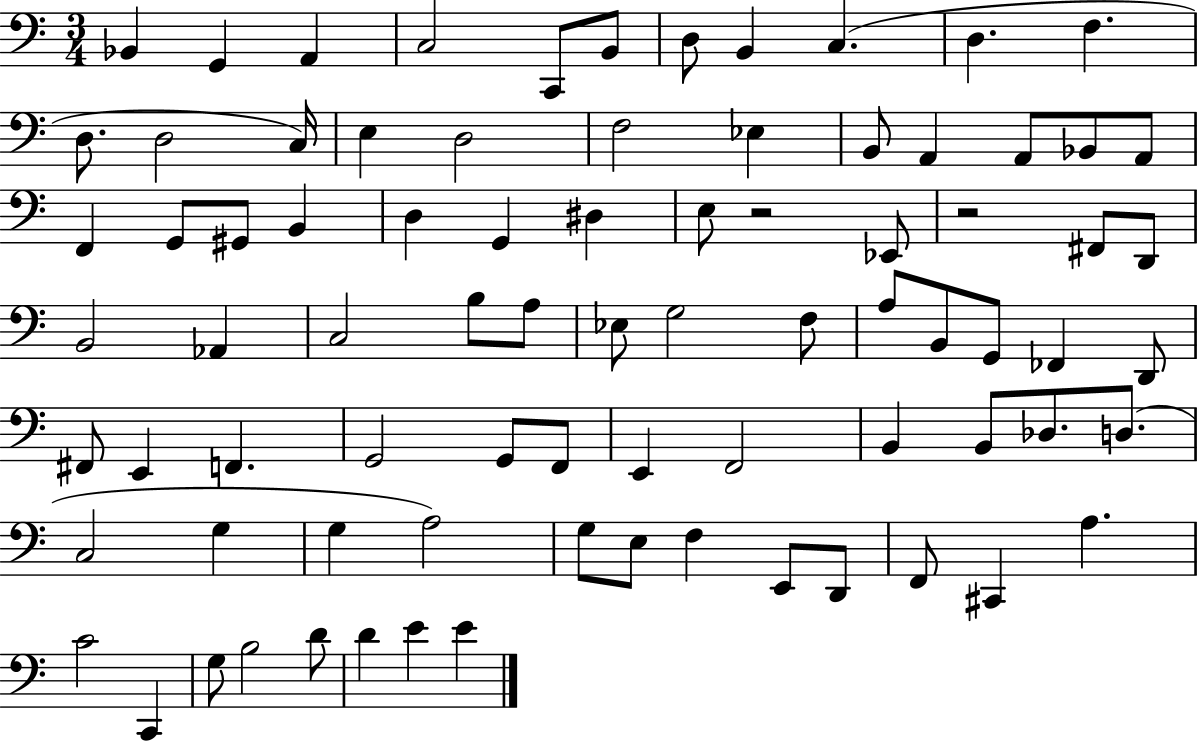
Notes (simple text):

Bb2/q G2/q A2/q C3/h C2/e B2/e D3/e B2/q C3/q. D3/q. F3/q. D3/e. D3/h C3/s E3/q D3/h F3/h Eb3/q B2/e A2/q A2/e Bb2/e A2/e F2/q G2/e G#2/e B2/q D3/q G2/q D#3/q E3/e R/h Eb2/e R/h F#2/e D2/e B2/h Ab2/q C3/h B3/e A3/e Eb3/e G3/h F3/e A3/e B2/e G2/e Fb2/q D2/e F#2/e E2/q F2/q. G2/h G2/e F2/e E2/q F2/h B2/q B2/e Db3/e. D3/e. C3/h G3/q G3/q A3/h G3/e E3/e F3/q E2/e D2/e F2/e C#2/q A3/q. C4/h C2/q G3/e B3/h D4/e D4/q E4/q E4/q